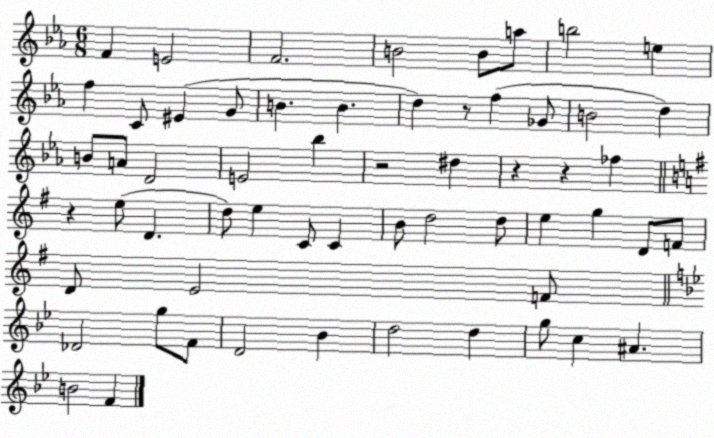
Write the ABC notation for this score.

X:1
T:
M:6/8
L:1/8
K:Eb
F2 =E4 | F6 | =B4 =B =a | =b4 =e2 |
f2 C (^E2 G | =B3 =B3 | d2) z (f2 _G | =B4 d2) |
=B =A D4 | =E4 b2 | z4 ^d2 | z2 z2 _f2 ||
K:G
z2 (e D3 | d) e2 C C2 | B d4 d | e2 g2 D =F |
D E4 =F ||
K:Bb
_D4 g F | D4 B2 | d4 d2 | g c2 ^A3 |
=B4 F2 |]